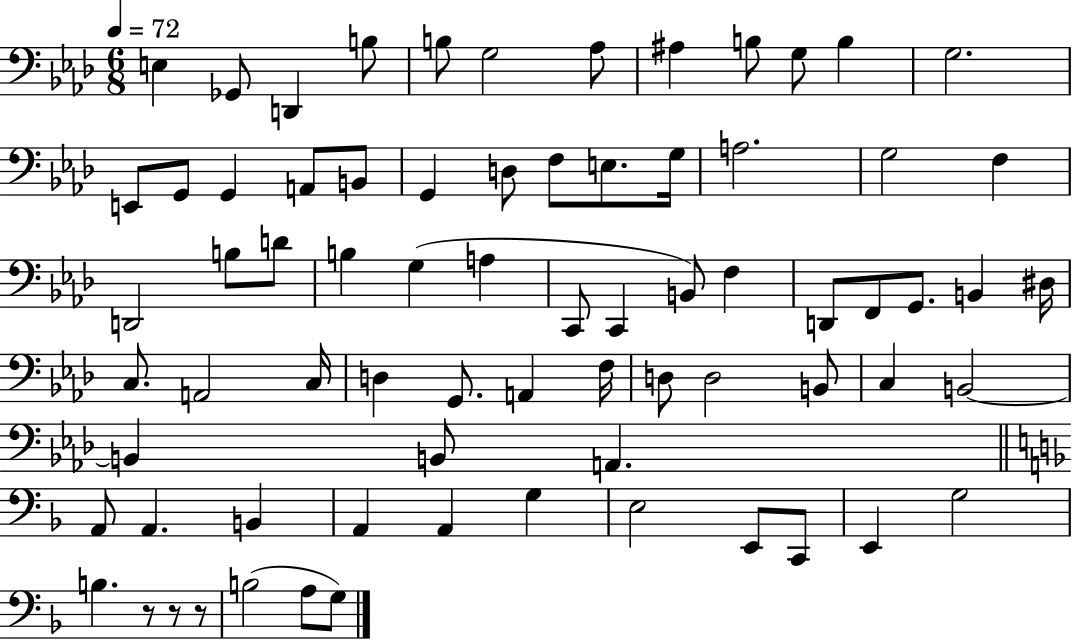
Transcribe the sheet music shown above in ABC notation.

X:1
T:
M:6/8
L:1/8
Q:1/4=72
K:Ab clef=bass
=E,2 _G,, =D,,2 =B, | =B, G,4 A, | ^A,2 =B, G, =B,2 | G,6 |
=E,, G,, G,,2 =A,, =B,, | G,,2 =D, F, =E,3/2 G,/2 | =A,6 | G,4 F,2 |
=D,,4 =B, =D | =B,2 (G,2 =A,2 | C,, C,,2 =B,,) F,2 | =D,, F,, G,,3/2 =B,,2 ^D,/2 |
C,3/2 =A,,4 C,/2 | =D,2 G,,3/2 =A,,2 F,/2 | =D, =D,4 =B,, | C,2 =B,,4- |
=B,,2 =B,, =A,,3 ||
K:F clef=bass
A,, A,,3 =B,,2 | A,,2 A,,2 G,2 | E,4 E,, C,, | E,,2 G,4 |
=B,3 z z z | (=B,4 A, G,) |]